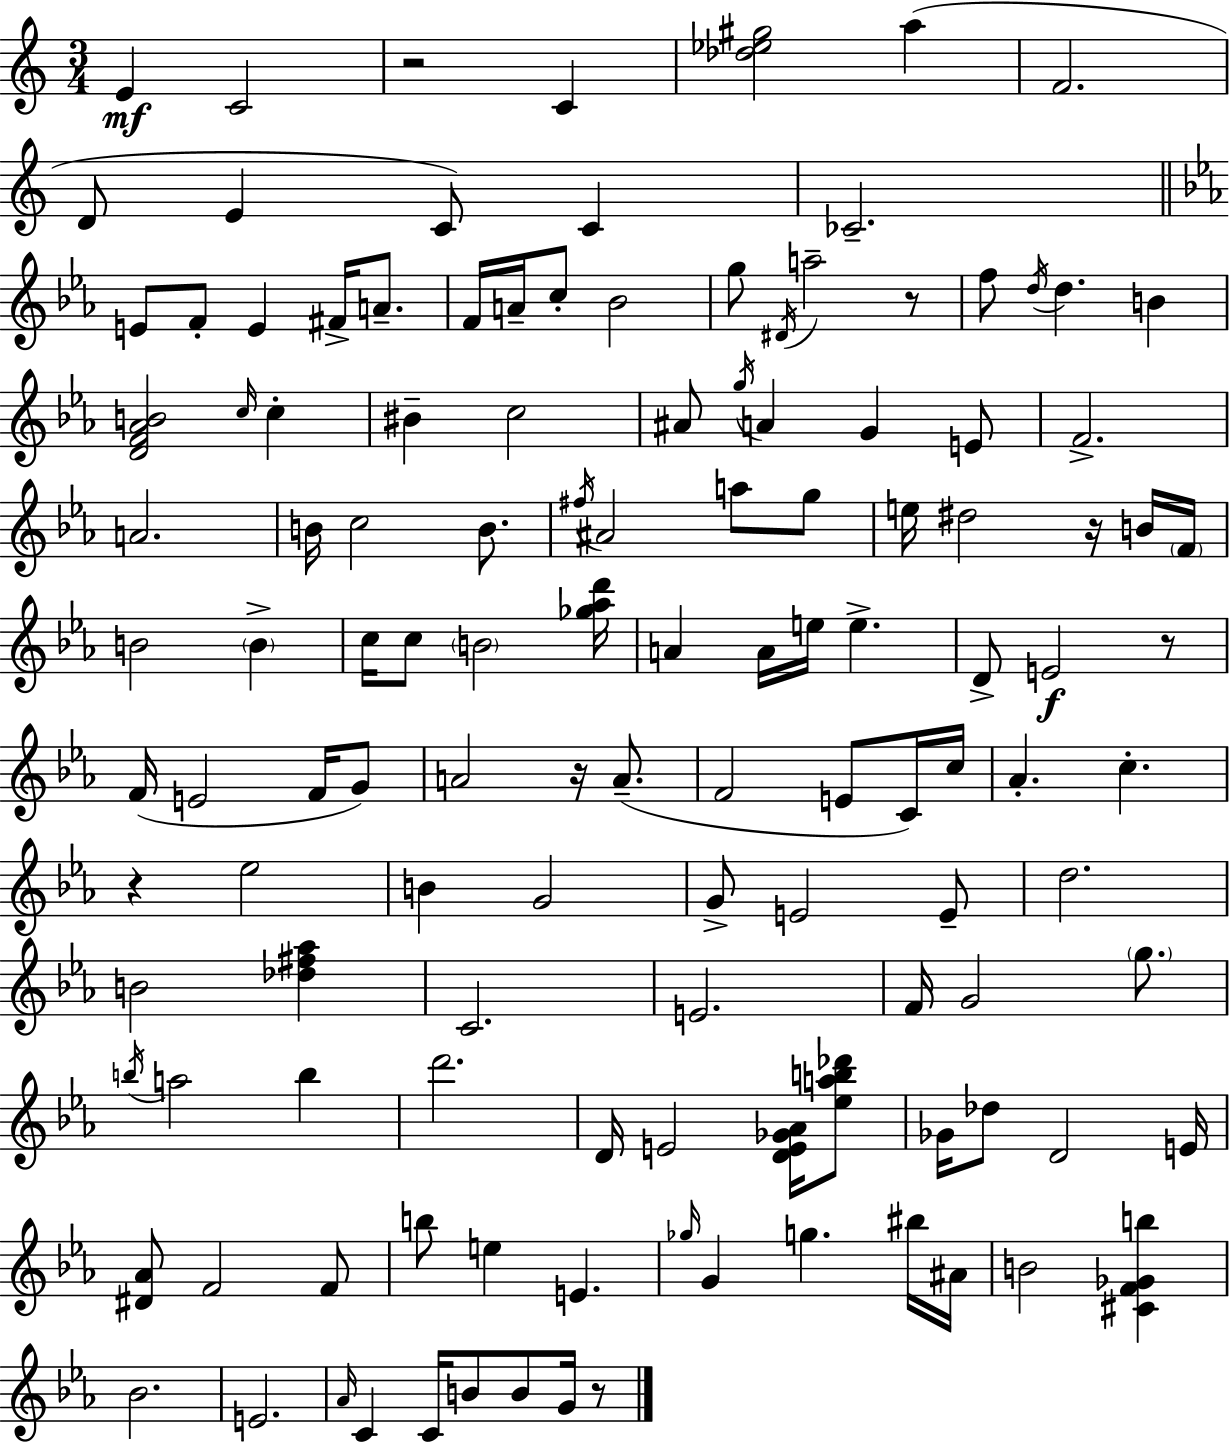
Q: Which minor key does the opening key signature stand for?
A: A minor